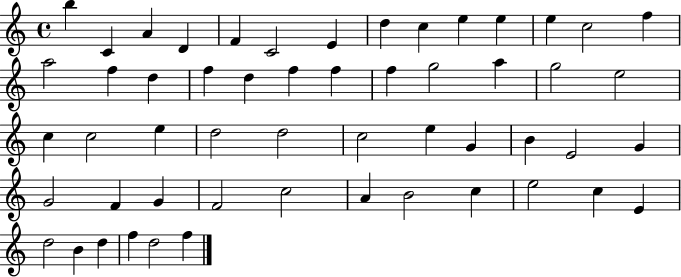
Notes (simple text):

B5/q C4/q A4/q D4/q F4/q C4/h E4/q D5/q C5/q E5/q E5/q E5/q C5/h F5/q A5/h F5/q D5/q F5/q D5/q F5/q F5/q F5/q G5/h A5/q G5/h E5/h C5/q C5/h E5/q D5/h D5/h C5/h E5/q G4/q B4/q E4/h G4/q G4/h F4/q G4/q F4/h C5/h A4/q B4/h C5/q E5/h C5/q E4/q D5/h B4/q D5/q F5/q D5/h F5/q